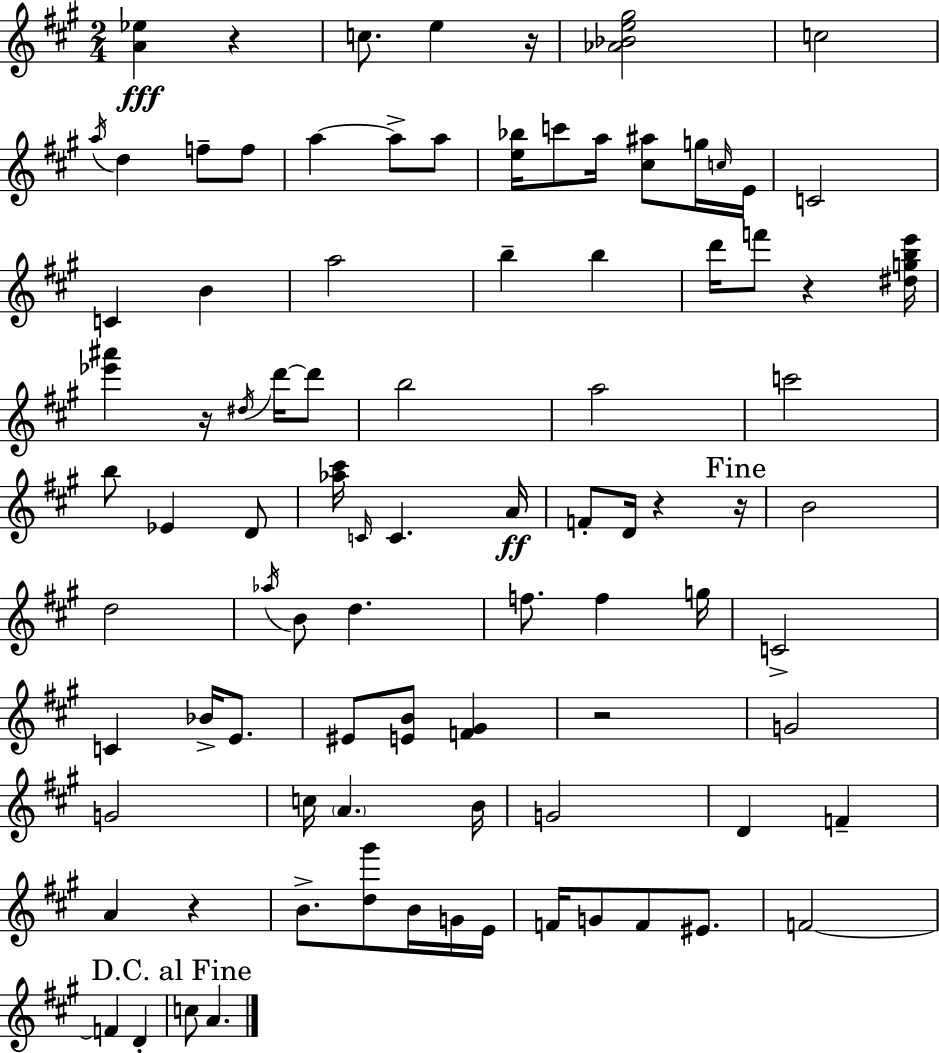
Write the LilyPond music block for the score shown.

{
  \clef treble
  \numericTimeSignature
  \time 2/4
  \key a \major
  <a' ees''>4\fff r4 | c''8. e''4 r16 | <aes' bes' e'' gis''>2 | c''2 | \break \acciaccatura { a''16 } d''4 f''8-- f''8 | a''4~ a''8-> a''8 | <e'' bes''>16 c'''8 a''16 <cis'' ais''>8 g''16 \grace { c''16 } e'16 | c'2 | \break c'4 b'4 | a''2 | b''4-- b''4 | d'''16 f'''8 r4 <dis'' g'' b'' e'''>16 | \break <ees''' ais'''>4 r16 \acciaccatura { dis''16 } d'''16~ d'''8 | b''2 | a''2 | c'''2 | \break b''8 ees'4 d'8 | <aes'' cis'''>16 \grace { c'16 } c'4. a'16\ff | f'8-. d'16 r4 r16 | \once \override Score.RehearsalMark.break-visibility = #begin-of-line-invisible \once \override Score.RehearsalMark.self-alignment-X = #RIGHT \mark "Fine" b'2 | \break d''2 | \acciaccatura { aes''16 } b'8 d''4. | f''8. f''4 g''16 | c'2-> | \break c'4 bes'16-> e'8. | eis'8 <e' b'>8 <f' gis'>4 | r2 | g'2 | \break g'2 | c''16 \parenthesize a'4. b'16 | g'2 | d'4 f'4-- | \break a'4 r4 | b'8.-> <d'' gis'''>8 b'16 g'16 e'16 | f'16 g'8 f'8 eis'8. | f'2~ | \break f'4 d'4-. | c''8 a'4. | \once \override Score.RehearsalMark.break-visibility = #begin-of-line-invisible \once \override Score.RehearsalMark.self-alignment-X = #RIGHT \mark "D.C. al Fine" \bar "|."
}